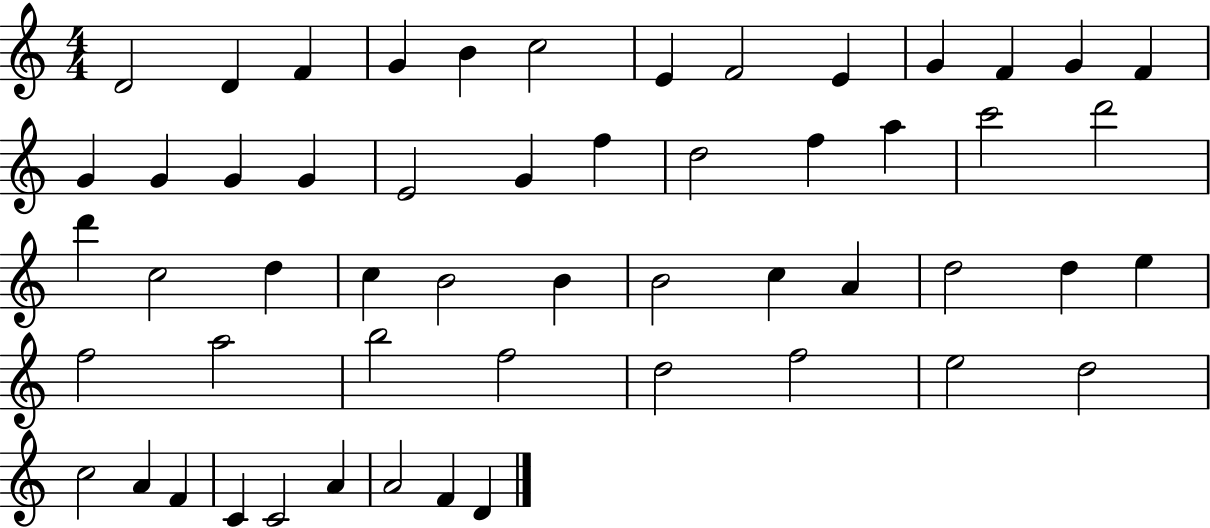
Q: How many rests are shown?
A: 0